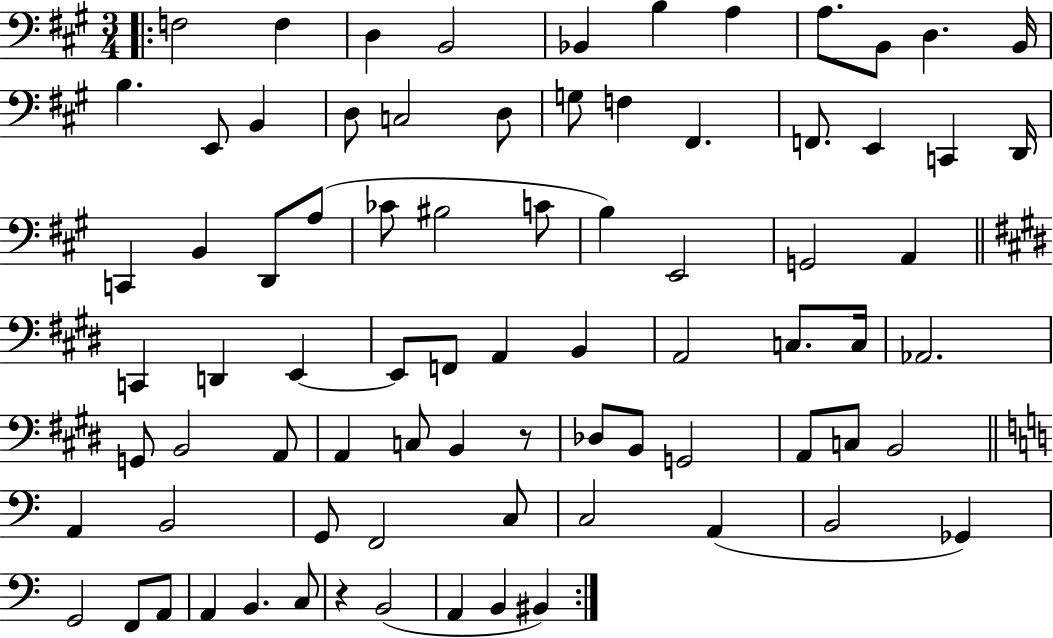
F3/h F3/q D3/q B2/h Bb2/q B3/q A3/q A3/e. B2/e D3/q. B2/s B3/q. E2/e B2/q D3/e C3/h D3/e G3/e F3/q F#2/q. F2/e. E2/q C2/q D2/s C2/q B2/q D2/e A3/e Cb4/e B#3/h C4/e B3/q E2/h G2/h A2/q C2/q D2/q E2/q E2/e F2/e A2/q B2/q A2/h C3/e. C3/s Ab2/h. G2/e B2/h A2/e A2/q C3/e B2/q R/e Db3/e B2/e G2/h A2/e C3/e B2/h A2/q B2/h G2/e F2/h C3/e C3/h A2/q B2/h Gb2/q G2/h F2/e A2/e A2/q B2/q. C3/e R/q B2/h A2/q B2/q B#2/q